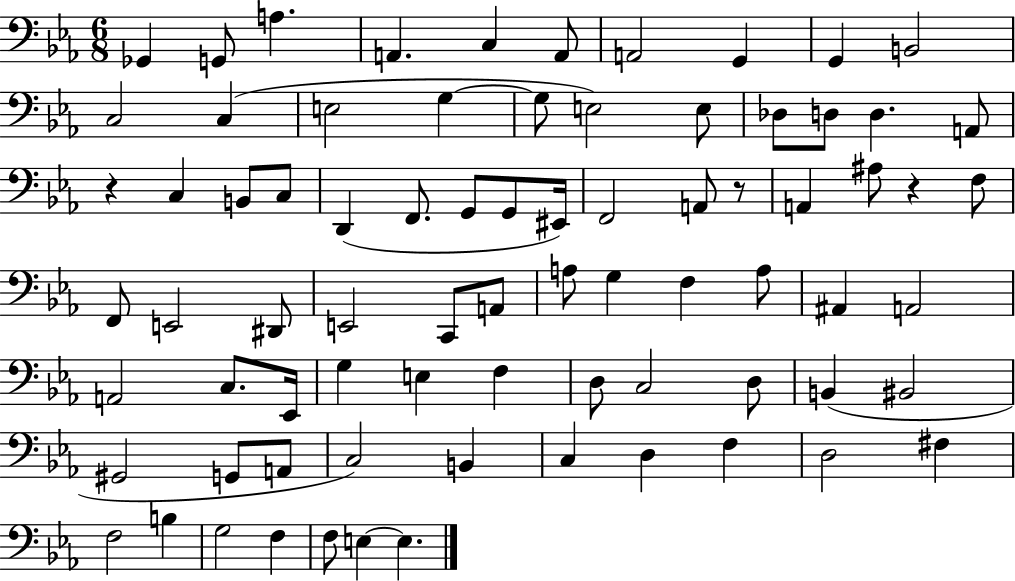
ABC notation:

X:1
T:
M:6/8
L:1/8
K:Eb clef=bass
_G,,2 =G,, =A,3 | =A,,3 C,2 =A,, | =A,,4 G,,2 | G,,2 =B,,4 |
C,4 (C,2 | =E,4 G,2- | G, =E,4) =E, | _D, =D, =D,3 =A,, |
z2 C,2 =B,, C, | (D,,2 F,,3/2 G,, G,, ^E,,/2) | F,,4 =A,, z | =A,,2 ^A, z2 F, |
F,, =E,,4 ^D,, | =E,,4 C,, =A,, | =A, G,2 F,2 =A, | ^A,,2 =A,,4 |
=A,,4 C,3/2 E,,/2 | G,2 =E,2 F,2 | D, C,4 D, | (=B,,2 ^B,,4 |
^G,,4 =G,, =A,, | C,4) =B,,2 | C,2 D,2 F,2 | D,4 ^F,2 |
F,4 =B,2 | G,4 F,2 | F, =E,2- =E,3 |]